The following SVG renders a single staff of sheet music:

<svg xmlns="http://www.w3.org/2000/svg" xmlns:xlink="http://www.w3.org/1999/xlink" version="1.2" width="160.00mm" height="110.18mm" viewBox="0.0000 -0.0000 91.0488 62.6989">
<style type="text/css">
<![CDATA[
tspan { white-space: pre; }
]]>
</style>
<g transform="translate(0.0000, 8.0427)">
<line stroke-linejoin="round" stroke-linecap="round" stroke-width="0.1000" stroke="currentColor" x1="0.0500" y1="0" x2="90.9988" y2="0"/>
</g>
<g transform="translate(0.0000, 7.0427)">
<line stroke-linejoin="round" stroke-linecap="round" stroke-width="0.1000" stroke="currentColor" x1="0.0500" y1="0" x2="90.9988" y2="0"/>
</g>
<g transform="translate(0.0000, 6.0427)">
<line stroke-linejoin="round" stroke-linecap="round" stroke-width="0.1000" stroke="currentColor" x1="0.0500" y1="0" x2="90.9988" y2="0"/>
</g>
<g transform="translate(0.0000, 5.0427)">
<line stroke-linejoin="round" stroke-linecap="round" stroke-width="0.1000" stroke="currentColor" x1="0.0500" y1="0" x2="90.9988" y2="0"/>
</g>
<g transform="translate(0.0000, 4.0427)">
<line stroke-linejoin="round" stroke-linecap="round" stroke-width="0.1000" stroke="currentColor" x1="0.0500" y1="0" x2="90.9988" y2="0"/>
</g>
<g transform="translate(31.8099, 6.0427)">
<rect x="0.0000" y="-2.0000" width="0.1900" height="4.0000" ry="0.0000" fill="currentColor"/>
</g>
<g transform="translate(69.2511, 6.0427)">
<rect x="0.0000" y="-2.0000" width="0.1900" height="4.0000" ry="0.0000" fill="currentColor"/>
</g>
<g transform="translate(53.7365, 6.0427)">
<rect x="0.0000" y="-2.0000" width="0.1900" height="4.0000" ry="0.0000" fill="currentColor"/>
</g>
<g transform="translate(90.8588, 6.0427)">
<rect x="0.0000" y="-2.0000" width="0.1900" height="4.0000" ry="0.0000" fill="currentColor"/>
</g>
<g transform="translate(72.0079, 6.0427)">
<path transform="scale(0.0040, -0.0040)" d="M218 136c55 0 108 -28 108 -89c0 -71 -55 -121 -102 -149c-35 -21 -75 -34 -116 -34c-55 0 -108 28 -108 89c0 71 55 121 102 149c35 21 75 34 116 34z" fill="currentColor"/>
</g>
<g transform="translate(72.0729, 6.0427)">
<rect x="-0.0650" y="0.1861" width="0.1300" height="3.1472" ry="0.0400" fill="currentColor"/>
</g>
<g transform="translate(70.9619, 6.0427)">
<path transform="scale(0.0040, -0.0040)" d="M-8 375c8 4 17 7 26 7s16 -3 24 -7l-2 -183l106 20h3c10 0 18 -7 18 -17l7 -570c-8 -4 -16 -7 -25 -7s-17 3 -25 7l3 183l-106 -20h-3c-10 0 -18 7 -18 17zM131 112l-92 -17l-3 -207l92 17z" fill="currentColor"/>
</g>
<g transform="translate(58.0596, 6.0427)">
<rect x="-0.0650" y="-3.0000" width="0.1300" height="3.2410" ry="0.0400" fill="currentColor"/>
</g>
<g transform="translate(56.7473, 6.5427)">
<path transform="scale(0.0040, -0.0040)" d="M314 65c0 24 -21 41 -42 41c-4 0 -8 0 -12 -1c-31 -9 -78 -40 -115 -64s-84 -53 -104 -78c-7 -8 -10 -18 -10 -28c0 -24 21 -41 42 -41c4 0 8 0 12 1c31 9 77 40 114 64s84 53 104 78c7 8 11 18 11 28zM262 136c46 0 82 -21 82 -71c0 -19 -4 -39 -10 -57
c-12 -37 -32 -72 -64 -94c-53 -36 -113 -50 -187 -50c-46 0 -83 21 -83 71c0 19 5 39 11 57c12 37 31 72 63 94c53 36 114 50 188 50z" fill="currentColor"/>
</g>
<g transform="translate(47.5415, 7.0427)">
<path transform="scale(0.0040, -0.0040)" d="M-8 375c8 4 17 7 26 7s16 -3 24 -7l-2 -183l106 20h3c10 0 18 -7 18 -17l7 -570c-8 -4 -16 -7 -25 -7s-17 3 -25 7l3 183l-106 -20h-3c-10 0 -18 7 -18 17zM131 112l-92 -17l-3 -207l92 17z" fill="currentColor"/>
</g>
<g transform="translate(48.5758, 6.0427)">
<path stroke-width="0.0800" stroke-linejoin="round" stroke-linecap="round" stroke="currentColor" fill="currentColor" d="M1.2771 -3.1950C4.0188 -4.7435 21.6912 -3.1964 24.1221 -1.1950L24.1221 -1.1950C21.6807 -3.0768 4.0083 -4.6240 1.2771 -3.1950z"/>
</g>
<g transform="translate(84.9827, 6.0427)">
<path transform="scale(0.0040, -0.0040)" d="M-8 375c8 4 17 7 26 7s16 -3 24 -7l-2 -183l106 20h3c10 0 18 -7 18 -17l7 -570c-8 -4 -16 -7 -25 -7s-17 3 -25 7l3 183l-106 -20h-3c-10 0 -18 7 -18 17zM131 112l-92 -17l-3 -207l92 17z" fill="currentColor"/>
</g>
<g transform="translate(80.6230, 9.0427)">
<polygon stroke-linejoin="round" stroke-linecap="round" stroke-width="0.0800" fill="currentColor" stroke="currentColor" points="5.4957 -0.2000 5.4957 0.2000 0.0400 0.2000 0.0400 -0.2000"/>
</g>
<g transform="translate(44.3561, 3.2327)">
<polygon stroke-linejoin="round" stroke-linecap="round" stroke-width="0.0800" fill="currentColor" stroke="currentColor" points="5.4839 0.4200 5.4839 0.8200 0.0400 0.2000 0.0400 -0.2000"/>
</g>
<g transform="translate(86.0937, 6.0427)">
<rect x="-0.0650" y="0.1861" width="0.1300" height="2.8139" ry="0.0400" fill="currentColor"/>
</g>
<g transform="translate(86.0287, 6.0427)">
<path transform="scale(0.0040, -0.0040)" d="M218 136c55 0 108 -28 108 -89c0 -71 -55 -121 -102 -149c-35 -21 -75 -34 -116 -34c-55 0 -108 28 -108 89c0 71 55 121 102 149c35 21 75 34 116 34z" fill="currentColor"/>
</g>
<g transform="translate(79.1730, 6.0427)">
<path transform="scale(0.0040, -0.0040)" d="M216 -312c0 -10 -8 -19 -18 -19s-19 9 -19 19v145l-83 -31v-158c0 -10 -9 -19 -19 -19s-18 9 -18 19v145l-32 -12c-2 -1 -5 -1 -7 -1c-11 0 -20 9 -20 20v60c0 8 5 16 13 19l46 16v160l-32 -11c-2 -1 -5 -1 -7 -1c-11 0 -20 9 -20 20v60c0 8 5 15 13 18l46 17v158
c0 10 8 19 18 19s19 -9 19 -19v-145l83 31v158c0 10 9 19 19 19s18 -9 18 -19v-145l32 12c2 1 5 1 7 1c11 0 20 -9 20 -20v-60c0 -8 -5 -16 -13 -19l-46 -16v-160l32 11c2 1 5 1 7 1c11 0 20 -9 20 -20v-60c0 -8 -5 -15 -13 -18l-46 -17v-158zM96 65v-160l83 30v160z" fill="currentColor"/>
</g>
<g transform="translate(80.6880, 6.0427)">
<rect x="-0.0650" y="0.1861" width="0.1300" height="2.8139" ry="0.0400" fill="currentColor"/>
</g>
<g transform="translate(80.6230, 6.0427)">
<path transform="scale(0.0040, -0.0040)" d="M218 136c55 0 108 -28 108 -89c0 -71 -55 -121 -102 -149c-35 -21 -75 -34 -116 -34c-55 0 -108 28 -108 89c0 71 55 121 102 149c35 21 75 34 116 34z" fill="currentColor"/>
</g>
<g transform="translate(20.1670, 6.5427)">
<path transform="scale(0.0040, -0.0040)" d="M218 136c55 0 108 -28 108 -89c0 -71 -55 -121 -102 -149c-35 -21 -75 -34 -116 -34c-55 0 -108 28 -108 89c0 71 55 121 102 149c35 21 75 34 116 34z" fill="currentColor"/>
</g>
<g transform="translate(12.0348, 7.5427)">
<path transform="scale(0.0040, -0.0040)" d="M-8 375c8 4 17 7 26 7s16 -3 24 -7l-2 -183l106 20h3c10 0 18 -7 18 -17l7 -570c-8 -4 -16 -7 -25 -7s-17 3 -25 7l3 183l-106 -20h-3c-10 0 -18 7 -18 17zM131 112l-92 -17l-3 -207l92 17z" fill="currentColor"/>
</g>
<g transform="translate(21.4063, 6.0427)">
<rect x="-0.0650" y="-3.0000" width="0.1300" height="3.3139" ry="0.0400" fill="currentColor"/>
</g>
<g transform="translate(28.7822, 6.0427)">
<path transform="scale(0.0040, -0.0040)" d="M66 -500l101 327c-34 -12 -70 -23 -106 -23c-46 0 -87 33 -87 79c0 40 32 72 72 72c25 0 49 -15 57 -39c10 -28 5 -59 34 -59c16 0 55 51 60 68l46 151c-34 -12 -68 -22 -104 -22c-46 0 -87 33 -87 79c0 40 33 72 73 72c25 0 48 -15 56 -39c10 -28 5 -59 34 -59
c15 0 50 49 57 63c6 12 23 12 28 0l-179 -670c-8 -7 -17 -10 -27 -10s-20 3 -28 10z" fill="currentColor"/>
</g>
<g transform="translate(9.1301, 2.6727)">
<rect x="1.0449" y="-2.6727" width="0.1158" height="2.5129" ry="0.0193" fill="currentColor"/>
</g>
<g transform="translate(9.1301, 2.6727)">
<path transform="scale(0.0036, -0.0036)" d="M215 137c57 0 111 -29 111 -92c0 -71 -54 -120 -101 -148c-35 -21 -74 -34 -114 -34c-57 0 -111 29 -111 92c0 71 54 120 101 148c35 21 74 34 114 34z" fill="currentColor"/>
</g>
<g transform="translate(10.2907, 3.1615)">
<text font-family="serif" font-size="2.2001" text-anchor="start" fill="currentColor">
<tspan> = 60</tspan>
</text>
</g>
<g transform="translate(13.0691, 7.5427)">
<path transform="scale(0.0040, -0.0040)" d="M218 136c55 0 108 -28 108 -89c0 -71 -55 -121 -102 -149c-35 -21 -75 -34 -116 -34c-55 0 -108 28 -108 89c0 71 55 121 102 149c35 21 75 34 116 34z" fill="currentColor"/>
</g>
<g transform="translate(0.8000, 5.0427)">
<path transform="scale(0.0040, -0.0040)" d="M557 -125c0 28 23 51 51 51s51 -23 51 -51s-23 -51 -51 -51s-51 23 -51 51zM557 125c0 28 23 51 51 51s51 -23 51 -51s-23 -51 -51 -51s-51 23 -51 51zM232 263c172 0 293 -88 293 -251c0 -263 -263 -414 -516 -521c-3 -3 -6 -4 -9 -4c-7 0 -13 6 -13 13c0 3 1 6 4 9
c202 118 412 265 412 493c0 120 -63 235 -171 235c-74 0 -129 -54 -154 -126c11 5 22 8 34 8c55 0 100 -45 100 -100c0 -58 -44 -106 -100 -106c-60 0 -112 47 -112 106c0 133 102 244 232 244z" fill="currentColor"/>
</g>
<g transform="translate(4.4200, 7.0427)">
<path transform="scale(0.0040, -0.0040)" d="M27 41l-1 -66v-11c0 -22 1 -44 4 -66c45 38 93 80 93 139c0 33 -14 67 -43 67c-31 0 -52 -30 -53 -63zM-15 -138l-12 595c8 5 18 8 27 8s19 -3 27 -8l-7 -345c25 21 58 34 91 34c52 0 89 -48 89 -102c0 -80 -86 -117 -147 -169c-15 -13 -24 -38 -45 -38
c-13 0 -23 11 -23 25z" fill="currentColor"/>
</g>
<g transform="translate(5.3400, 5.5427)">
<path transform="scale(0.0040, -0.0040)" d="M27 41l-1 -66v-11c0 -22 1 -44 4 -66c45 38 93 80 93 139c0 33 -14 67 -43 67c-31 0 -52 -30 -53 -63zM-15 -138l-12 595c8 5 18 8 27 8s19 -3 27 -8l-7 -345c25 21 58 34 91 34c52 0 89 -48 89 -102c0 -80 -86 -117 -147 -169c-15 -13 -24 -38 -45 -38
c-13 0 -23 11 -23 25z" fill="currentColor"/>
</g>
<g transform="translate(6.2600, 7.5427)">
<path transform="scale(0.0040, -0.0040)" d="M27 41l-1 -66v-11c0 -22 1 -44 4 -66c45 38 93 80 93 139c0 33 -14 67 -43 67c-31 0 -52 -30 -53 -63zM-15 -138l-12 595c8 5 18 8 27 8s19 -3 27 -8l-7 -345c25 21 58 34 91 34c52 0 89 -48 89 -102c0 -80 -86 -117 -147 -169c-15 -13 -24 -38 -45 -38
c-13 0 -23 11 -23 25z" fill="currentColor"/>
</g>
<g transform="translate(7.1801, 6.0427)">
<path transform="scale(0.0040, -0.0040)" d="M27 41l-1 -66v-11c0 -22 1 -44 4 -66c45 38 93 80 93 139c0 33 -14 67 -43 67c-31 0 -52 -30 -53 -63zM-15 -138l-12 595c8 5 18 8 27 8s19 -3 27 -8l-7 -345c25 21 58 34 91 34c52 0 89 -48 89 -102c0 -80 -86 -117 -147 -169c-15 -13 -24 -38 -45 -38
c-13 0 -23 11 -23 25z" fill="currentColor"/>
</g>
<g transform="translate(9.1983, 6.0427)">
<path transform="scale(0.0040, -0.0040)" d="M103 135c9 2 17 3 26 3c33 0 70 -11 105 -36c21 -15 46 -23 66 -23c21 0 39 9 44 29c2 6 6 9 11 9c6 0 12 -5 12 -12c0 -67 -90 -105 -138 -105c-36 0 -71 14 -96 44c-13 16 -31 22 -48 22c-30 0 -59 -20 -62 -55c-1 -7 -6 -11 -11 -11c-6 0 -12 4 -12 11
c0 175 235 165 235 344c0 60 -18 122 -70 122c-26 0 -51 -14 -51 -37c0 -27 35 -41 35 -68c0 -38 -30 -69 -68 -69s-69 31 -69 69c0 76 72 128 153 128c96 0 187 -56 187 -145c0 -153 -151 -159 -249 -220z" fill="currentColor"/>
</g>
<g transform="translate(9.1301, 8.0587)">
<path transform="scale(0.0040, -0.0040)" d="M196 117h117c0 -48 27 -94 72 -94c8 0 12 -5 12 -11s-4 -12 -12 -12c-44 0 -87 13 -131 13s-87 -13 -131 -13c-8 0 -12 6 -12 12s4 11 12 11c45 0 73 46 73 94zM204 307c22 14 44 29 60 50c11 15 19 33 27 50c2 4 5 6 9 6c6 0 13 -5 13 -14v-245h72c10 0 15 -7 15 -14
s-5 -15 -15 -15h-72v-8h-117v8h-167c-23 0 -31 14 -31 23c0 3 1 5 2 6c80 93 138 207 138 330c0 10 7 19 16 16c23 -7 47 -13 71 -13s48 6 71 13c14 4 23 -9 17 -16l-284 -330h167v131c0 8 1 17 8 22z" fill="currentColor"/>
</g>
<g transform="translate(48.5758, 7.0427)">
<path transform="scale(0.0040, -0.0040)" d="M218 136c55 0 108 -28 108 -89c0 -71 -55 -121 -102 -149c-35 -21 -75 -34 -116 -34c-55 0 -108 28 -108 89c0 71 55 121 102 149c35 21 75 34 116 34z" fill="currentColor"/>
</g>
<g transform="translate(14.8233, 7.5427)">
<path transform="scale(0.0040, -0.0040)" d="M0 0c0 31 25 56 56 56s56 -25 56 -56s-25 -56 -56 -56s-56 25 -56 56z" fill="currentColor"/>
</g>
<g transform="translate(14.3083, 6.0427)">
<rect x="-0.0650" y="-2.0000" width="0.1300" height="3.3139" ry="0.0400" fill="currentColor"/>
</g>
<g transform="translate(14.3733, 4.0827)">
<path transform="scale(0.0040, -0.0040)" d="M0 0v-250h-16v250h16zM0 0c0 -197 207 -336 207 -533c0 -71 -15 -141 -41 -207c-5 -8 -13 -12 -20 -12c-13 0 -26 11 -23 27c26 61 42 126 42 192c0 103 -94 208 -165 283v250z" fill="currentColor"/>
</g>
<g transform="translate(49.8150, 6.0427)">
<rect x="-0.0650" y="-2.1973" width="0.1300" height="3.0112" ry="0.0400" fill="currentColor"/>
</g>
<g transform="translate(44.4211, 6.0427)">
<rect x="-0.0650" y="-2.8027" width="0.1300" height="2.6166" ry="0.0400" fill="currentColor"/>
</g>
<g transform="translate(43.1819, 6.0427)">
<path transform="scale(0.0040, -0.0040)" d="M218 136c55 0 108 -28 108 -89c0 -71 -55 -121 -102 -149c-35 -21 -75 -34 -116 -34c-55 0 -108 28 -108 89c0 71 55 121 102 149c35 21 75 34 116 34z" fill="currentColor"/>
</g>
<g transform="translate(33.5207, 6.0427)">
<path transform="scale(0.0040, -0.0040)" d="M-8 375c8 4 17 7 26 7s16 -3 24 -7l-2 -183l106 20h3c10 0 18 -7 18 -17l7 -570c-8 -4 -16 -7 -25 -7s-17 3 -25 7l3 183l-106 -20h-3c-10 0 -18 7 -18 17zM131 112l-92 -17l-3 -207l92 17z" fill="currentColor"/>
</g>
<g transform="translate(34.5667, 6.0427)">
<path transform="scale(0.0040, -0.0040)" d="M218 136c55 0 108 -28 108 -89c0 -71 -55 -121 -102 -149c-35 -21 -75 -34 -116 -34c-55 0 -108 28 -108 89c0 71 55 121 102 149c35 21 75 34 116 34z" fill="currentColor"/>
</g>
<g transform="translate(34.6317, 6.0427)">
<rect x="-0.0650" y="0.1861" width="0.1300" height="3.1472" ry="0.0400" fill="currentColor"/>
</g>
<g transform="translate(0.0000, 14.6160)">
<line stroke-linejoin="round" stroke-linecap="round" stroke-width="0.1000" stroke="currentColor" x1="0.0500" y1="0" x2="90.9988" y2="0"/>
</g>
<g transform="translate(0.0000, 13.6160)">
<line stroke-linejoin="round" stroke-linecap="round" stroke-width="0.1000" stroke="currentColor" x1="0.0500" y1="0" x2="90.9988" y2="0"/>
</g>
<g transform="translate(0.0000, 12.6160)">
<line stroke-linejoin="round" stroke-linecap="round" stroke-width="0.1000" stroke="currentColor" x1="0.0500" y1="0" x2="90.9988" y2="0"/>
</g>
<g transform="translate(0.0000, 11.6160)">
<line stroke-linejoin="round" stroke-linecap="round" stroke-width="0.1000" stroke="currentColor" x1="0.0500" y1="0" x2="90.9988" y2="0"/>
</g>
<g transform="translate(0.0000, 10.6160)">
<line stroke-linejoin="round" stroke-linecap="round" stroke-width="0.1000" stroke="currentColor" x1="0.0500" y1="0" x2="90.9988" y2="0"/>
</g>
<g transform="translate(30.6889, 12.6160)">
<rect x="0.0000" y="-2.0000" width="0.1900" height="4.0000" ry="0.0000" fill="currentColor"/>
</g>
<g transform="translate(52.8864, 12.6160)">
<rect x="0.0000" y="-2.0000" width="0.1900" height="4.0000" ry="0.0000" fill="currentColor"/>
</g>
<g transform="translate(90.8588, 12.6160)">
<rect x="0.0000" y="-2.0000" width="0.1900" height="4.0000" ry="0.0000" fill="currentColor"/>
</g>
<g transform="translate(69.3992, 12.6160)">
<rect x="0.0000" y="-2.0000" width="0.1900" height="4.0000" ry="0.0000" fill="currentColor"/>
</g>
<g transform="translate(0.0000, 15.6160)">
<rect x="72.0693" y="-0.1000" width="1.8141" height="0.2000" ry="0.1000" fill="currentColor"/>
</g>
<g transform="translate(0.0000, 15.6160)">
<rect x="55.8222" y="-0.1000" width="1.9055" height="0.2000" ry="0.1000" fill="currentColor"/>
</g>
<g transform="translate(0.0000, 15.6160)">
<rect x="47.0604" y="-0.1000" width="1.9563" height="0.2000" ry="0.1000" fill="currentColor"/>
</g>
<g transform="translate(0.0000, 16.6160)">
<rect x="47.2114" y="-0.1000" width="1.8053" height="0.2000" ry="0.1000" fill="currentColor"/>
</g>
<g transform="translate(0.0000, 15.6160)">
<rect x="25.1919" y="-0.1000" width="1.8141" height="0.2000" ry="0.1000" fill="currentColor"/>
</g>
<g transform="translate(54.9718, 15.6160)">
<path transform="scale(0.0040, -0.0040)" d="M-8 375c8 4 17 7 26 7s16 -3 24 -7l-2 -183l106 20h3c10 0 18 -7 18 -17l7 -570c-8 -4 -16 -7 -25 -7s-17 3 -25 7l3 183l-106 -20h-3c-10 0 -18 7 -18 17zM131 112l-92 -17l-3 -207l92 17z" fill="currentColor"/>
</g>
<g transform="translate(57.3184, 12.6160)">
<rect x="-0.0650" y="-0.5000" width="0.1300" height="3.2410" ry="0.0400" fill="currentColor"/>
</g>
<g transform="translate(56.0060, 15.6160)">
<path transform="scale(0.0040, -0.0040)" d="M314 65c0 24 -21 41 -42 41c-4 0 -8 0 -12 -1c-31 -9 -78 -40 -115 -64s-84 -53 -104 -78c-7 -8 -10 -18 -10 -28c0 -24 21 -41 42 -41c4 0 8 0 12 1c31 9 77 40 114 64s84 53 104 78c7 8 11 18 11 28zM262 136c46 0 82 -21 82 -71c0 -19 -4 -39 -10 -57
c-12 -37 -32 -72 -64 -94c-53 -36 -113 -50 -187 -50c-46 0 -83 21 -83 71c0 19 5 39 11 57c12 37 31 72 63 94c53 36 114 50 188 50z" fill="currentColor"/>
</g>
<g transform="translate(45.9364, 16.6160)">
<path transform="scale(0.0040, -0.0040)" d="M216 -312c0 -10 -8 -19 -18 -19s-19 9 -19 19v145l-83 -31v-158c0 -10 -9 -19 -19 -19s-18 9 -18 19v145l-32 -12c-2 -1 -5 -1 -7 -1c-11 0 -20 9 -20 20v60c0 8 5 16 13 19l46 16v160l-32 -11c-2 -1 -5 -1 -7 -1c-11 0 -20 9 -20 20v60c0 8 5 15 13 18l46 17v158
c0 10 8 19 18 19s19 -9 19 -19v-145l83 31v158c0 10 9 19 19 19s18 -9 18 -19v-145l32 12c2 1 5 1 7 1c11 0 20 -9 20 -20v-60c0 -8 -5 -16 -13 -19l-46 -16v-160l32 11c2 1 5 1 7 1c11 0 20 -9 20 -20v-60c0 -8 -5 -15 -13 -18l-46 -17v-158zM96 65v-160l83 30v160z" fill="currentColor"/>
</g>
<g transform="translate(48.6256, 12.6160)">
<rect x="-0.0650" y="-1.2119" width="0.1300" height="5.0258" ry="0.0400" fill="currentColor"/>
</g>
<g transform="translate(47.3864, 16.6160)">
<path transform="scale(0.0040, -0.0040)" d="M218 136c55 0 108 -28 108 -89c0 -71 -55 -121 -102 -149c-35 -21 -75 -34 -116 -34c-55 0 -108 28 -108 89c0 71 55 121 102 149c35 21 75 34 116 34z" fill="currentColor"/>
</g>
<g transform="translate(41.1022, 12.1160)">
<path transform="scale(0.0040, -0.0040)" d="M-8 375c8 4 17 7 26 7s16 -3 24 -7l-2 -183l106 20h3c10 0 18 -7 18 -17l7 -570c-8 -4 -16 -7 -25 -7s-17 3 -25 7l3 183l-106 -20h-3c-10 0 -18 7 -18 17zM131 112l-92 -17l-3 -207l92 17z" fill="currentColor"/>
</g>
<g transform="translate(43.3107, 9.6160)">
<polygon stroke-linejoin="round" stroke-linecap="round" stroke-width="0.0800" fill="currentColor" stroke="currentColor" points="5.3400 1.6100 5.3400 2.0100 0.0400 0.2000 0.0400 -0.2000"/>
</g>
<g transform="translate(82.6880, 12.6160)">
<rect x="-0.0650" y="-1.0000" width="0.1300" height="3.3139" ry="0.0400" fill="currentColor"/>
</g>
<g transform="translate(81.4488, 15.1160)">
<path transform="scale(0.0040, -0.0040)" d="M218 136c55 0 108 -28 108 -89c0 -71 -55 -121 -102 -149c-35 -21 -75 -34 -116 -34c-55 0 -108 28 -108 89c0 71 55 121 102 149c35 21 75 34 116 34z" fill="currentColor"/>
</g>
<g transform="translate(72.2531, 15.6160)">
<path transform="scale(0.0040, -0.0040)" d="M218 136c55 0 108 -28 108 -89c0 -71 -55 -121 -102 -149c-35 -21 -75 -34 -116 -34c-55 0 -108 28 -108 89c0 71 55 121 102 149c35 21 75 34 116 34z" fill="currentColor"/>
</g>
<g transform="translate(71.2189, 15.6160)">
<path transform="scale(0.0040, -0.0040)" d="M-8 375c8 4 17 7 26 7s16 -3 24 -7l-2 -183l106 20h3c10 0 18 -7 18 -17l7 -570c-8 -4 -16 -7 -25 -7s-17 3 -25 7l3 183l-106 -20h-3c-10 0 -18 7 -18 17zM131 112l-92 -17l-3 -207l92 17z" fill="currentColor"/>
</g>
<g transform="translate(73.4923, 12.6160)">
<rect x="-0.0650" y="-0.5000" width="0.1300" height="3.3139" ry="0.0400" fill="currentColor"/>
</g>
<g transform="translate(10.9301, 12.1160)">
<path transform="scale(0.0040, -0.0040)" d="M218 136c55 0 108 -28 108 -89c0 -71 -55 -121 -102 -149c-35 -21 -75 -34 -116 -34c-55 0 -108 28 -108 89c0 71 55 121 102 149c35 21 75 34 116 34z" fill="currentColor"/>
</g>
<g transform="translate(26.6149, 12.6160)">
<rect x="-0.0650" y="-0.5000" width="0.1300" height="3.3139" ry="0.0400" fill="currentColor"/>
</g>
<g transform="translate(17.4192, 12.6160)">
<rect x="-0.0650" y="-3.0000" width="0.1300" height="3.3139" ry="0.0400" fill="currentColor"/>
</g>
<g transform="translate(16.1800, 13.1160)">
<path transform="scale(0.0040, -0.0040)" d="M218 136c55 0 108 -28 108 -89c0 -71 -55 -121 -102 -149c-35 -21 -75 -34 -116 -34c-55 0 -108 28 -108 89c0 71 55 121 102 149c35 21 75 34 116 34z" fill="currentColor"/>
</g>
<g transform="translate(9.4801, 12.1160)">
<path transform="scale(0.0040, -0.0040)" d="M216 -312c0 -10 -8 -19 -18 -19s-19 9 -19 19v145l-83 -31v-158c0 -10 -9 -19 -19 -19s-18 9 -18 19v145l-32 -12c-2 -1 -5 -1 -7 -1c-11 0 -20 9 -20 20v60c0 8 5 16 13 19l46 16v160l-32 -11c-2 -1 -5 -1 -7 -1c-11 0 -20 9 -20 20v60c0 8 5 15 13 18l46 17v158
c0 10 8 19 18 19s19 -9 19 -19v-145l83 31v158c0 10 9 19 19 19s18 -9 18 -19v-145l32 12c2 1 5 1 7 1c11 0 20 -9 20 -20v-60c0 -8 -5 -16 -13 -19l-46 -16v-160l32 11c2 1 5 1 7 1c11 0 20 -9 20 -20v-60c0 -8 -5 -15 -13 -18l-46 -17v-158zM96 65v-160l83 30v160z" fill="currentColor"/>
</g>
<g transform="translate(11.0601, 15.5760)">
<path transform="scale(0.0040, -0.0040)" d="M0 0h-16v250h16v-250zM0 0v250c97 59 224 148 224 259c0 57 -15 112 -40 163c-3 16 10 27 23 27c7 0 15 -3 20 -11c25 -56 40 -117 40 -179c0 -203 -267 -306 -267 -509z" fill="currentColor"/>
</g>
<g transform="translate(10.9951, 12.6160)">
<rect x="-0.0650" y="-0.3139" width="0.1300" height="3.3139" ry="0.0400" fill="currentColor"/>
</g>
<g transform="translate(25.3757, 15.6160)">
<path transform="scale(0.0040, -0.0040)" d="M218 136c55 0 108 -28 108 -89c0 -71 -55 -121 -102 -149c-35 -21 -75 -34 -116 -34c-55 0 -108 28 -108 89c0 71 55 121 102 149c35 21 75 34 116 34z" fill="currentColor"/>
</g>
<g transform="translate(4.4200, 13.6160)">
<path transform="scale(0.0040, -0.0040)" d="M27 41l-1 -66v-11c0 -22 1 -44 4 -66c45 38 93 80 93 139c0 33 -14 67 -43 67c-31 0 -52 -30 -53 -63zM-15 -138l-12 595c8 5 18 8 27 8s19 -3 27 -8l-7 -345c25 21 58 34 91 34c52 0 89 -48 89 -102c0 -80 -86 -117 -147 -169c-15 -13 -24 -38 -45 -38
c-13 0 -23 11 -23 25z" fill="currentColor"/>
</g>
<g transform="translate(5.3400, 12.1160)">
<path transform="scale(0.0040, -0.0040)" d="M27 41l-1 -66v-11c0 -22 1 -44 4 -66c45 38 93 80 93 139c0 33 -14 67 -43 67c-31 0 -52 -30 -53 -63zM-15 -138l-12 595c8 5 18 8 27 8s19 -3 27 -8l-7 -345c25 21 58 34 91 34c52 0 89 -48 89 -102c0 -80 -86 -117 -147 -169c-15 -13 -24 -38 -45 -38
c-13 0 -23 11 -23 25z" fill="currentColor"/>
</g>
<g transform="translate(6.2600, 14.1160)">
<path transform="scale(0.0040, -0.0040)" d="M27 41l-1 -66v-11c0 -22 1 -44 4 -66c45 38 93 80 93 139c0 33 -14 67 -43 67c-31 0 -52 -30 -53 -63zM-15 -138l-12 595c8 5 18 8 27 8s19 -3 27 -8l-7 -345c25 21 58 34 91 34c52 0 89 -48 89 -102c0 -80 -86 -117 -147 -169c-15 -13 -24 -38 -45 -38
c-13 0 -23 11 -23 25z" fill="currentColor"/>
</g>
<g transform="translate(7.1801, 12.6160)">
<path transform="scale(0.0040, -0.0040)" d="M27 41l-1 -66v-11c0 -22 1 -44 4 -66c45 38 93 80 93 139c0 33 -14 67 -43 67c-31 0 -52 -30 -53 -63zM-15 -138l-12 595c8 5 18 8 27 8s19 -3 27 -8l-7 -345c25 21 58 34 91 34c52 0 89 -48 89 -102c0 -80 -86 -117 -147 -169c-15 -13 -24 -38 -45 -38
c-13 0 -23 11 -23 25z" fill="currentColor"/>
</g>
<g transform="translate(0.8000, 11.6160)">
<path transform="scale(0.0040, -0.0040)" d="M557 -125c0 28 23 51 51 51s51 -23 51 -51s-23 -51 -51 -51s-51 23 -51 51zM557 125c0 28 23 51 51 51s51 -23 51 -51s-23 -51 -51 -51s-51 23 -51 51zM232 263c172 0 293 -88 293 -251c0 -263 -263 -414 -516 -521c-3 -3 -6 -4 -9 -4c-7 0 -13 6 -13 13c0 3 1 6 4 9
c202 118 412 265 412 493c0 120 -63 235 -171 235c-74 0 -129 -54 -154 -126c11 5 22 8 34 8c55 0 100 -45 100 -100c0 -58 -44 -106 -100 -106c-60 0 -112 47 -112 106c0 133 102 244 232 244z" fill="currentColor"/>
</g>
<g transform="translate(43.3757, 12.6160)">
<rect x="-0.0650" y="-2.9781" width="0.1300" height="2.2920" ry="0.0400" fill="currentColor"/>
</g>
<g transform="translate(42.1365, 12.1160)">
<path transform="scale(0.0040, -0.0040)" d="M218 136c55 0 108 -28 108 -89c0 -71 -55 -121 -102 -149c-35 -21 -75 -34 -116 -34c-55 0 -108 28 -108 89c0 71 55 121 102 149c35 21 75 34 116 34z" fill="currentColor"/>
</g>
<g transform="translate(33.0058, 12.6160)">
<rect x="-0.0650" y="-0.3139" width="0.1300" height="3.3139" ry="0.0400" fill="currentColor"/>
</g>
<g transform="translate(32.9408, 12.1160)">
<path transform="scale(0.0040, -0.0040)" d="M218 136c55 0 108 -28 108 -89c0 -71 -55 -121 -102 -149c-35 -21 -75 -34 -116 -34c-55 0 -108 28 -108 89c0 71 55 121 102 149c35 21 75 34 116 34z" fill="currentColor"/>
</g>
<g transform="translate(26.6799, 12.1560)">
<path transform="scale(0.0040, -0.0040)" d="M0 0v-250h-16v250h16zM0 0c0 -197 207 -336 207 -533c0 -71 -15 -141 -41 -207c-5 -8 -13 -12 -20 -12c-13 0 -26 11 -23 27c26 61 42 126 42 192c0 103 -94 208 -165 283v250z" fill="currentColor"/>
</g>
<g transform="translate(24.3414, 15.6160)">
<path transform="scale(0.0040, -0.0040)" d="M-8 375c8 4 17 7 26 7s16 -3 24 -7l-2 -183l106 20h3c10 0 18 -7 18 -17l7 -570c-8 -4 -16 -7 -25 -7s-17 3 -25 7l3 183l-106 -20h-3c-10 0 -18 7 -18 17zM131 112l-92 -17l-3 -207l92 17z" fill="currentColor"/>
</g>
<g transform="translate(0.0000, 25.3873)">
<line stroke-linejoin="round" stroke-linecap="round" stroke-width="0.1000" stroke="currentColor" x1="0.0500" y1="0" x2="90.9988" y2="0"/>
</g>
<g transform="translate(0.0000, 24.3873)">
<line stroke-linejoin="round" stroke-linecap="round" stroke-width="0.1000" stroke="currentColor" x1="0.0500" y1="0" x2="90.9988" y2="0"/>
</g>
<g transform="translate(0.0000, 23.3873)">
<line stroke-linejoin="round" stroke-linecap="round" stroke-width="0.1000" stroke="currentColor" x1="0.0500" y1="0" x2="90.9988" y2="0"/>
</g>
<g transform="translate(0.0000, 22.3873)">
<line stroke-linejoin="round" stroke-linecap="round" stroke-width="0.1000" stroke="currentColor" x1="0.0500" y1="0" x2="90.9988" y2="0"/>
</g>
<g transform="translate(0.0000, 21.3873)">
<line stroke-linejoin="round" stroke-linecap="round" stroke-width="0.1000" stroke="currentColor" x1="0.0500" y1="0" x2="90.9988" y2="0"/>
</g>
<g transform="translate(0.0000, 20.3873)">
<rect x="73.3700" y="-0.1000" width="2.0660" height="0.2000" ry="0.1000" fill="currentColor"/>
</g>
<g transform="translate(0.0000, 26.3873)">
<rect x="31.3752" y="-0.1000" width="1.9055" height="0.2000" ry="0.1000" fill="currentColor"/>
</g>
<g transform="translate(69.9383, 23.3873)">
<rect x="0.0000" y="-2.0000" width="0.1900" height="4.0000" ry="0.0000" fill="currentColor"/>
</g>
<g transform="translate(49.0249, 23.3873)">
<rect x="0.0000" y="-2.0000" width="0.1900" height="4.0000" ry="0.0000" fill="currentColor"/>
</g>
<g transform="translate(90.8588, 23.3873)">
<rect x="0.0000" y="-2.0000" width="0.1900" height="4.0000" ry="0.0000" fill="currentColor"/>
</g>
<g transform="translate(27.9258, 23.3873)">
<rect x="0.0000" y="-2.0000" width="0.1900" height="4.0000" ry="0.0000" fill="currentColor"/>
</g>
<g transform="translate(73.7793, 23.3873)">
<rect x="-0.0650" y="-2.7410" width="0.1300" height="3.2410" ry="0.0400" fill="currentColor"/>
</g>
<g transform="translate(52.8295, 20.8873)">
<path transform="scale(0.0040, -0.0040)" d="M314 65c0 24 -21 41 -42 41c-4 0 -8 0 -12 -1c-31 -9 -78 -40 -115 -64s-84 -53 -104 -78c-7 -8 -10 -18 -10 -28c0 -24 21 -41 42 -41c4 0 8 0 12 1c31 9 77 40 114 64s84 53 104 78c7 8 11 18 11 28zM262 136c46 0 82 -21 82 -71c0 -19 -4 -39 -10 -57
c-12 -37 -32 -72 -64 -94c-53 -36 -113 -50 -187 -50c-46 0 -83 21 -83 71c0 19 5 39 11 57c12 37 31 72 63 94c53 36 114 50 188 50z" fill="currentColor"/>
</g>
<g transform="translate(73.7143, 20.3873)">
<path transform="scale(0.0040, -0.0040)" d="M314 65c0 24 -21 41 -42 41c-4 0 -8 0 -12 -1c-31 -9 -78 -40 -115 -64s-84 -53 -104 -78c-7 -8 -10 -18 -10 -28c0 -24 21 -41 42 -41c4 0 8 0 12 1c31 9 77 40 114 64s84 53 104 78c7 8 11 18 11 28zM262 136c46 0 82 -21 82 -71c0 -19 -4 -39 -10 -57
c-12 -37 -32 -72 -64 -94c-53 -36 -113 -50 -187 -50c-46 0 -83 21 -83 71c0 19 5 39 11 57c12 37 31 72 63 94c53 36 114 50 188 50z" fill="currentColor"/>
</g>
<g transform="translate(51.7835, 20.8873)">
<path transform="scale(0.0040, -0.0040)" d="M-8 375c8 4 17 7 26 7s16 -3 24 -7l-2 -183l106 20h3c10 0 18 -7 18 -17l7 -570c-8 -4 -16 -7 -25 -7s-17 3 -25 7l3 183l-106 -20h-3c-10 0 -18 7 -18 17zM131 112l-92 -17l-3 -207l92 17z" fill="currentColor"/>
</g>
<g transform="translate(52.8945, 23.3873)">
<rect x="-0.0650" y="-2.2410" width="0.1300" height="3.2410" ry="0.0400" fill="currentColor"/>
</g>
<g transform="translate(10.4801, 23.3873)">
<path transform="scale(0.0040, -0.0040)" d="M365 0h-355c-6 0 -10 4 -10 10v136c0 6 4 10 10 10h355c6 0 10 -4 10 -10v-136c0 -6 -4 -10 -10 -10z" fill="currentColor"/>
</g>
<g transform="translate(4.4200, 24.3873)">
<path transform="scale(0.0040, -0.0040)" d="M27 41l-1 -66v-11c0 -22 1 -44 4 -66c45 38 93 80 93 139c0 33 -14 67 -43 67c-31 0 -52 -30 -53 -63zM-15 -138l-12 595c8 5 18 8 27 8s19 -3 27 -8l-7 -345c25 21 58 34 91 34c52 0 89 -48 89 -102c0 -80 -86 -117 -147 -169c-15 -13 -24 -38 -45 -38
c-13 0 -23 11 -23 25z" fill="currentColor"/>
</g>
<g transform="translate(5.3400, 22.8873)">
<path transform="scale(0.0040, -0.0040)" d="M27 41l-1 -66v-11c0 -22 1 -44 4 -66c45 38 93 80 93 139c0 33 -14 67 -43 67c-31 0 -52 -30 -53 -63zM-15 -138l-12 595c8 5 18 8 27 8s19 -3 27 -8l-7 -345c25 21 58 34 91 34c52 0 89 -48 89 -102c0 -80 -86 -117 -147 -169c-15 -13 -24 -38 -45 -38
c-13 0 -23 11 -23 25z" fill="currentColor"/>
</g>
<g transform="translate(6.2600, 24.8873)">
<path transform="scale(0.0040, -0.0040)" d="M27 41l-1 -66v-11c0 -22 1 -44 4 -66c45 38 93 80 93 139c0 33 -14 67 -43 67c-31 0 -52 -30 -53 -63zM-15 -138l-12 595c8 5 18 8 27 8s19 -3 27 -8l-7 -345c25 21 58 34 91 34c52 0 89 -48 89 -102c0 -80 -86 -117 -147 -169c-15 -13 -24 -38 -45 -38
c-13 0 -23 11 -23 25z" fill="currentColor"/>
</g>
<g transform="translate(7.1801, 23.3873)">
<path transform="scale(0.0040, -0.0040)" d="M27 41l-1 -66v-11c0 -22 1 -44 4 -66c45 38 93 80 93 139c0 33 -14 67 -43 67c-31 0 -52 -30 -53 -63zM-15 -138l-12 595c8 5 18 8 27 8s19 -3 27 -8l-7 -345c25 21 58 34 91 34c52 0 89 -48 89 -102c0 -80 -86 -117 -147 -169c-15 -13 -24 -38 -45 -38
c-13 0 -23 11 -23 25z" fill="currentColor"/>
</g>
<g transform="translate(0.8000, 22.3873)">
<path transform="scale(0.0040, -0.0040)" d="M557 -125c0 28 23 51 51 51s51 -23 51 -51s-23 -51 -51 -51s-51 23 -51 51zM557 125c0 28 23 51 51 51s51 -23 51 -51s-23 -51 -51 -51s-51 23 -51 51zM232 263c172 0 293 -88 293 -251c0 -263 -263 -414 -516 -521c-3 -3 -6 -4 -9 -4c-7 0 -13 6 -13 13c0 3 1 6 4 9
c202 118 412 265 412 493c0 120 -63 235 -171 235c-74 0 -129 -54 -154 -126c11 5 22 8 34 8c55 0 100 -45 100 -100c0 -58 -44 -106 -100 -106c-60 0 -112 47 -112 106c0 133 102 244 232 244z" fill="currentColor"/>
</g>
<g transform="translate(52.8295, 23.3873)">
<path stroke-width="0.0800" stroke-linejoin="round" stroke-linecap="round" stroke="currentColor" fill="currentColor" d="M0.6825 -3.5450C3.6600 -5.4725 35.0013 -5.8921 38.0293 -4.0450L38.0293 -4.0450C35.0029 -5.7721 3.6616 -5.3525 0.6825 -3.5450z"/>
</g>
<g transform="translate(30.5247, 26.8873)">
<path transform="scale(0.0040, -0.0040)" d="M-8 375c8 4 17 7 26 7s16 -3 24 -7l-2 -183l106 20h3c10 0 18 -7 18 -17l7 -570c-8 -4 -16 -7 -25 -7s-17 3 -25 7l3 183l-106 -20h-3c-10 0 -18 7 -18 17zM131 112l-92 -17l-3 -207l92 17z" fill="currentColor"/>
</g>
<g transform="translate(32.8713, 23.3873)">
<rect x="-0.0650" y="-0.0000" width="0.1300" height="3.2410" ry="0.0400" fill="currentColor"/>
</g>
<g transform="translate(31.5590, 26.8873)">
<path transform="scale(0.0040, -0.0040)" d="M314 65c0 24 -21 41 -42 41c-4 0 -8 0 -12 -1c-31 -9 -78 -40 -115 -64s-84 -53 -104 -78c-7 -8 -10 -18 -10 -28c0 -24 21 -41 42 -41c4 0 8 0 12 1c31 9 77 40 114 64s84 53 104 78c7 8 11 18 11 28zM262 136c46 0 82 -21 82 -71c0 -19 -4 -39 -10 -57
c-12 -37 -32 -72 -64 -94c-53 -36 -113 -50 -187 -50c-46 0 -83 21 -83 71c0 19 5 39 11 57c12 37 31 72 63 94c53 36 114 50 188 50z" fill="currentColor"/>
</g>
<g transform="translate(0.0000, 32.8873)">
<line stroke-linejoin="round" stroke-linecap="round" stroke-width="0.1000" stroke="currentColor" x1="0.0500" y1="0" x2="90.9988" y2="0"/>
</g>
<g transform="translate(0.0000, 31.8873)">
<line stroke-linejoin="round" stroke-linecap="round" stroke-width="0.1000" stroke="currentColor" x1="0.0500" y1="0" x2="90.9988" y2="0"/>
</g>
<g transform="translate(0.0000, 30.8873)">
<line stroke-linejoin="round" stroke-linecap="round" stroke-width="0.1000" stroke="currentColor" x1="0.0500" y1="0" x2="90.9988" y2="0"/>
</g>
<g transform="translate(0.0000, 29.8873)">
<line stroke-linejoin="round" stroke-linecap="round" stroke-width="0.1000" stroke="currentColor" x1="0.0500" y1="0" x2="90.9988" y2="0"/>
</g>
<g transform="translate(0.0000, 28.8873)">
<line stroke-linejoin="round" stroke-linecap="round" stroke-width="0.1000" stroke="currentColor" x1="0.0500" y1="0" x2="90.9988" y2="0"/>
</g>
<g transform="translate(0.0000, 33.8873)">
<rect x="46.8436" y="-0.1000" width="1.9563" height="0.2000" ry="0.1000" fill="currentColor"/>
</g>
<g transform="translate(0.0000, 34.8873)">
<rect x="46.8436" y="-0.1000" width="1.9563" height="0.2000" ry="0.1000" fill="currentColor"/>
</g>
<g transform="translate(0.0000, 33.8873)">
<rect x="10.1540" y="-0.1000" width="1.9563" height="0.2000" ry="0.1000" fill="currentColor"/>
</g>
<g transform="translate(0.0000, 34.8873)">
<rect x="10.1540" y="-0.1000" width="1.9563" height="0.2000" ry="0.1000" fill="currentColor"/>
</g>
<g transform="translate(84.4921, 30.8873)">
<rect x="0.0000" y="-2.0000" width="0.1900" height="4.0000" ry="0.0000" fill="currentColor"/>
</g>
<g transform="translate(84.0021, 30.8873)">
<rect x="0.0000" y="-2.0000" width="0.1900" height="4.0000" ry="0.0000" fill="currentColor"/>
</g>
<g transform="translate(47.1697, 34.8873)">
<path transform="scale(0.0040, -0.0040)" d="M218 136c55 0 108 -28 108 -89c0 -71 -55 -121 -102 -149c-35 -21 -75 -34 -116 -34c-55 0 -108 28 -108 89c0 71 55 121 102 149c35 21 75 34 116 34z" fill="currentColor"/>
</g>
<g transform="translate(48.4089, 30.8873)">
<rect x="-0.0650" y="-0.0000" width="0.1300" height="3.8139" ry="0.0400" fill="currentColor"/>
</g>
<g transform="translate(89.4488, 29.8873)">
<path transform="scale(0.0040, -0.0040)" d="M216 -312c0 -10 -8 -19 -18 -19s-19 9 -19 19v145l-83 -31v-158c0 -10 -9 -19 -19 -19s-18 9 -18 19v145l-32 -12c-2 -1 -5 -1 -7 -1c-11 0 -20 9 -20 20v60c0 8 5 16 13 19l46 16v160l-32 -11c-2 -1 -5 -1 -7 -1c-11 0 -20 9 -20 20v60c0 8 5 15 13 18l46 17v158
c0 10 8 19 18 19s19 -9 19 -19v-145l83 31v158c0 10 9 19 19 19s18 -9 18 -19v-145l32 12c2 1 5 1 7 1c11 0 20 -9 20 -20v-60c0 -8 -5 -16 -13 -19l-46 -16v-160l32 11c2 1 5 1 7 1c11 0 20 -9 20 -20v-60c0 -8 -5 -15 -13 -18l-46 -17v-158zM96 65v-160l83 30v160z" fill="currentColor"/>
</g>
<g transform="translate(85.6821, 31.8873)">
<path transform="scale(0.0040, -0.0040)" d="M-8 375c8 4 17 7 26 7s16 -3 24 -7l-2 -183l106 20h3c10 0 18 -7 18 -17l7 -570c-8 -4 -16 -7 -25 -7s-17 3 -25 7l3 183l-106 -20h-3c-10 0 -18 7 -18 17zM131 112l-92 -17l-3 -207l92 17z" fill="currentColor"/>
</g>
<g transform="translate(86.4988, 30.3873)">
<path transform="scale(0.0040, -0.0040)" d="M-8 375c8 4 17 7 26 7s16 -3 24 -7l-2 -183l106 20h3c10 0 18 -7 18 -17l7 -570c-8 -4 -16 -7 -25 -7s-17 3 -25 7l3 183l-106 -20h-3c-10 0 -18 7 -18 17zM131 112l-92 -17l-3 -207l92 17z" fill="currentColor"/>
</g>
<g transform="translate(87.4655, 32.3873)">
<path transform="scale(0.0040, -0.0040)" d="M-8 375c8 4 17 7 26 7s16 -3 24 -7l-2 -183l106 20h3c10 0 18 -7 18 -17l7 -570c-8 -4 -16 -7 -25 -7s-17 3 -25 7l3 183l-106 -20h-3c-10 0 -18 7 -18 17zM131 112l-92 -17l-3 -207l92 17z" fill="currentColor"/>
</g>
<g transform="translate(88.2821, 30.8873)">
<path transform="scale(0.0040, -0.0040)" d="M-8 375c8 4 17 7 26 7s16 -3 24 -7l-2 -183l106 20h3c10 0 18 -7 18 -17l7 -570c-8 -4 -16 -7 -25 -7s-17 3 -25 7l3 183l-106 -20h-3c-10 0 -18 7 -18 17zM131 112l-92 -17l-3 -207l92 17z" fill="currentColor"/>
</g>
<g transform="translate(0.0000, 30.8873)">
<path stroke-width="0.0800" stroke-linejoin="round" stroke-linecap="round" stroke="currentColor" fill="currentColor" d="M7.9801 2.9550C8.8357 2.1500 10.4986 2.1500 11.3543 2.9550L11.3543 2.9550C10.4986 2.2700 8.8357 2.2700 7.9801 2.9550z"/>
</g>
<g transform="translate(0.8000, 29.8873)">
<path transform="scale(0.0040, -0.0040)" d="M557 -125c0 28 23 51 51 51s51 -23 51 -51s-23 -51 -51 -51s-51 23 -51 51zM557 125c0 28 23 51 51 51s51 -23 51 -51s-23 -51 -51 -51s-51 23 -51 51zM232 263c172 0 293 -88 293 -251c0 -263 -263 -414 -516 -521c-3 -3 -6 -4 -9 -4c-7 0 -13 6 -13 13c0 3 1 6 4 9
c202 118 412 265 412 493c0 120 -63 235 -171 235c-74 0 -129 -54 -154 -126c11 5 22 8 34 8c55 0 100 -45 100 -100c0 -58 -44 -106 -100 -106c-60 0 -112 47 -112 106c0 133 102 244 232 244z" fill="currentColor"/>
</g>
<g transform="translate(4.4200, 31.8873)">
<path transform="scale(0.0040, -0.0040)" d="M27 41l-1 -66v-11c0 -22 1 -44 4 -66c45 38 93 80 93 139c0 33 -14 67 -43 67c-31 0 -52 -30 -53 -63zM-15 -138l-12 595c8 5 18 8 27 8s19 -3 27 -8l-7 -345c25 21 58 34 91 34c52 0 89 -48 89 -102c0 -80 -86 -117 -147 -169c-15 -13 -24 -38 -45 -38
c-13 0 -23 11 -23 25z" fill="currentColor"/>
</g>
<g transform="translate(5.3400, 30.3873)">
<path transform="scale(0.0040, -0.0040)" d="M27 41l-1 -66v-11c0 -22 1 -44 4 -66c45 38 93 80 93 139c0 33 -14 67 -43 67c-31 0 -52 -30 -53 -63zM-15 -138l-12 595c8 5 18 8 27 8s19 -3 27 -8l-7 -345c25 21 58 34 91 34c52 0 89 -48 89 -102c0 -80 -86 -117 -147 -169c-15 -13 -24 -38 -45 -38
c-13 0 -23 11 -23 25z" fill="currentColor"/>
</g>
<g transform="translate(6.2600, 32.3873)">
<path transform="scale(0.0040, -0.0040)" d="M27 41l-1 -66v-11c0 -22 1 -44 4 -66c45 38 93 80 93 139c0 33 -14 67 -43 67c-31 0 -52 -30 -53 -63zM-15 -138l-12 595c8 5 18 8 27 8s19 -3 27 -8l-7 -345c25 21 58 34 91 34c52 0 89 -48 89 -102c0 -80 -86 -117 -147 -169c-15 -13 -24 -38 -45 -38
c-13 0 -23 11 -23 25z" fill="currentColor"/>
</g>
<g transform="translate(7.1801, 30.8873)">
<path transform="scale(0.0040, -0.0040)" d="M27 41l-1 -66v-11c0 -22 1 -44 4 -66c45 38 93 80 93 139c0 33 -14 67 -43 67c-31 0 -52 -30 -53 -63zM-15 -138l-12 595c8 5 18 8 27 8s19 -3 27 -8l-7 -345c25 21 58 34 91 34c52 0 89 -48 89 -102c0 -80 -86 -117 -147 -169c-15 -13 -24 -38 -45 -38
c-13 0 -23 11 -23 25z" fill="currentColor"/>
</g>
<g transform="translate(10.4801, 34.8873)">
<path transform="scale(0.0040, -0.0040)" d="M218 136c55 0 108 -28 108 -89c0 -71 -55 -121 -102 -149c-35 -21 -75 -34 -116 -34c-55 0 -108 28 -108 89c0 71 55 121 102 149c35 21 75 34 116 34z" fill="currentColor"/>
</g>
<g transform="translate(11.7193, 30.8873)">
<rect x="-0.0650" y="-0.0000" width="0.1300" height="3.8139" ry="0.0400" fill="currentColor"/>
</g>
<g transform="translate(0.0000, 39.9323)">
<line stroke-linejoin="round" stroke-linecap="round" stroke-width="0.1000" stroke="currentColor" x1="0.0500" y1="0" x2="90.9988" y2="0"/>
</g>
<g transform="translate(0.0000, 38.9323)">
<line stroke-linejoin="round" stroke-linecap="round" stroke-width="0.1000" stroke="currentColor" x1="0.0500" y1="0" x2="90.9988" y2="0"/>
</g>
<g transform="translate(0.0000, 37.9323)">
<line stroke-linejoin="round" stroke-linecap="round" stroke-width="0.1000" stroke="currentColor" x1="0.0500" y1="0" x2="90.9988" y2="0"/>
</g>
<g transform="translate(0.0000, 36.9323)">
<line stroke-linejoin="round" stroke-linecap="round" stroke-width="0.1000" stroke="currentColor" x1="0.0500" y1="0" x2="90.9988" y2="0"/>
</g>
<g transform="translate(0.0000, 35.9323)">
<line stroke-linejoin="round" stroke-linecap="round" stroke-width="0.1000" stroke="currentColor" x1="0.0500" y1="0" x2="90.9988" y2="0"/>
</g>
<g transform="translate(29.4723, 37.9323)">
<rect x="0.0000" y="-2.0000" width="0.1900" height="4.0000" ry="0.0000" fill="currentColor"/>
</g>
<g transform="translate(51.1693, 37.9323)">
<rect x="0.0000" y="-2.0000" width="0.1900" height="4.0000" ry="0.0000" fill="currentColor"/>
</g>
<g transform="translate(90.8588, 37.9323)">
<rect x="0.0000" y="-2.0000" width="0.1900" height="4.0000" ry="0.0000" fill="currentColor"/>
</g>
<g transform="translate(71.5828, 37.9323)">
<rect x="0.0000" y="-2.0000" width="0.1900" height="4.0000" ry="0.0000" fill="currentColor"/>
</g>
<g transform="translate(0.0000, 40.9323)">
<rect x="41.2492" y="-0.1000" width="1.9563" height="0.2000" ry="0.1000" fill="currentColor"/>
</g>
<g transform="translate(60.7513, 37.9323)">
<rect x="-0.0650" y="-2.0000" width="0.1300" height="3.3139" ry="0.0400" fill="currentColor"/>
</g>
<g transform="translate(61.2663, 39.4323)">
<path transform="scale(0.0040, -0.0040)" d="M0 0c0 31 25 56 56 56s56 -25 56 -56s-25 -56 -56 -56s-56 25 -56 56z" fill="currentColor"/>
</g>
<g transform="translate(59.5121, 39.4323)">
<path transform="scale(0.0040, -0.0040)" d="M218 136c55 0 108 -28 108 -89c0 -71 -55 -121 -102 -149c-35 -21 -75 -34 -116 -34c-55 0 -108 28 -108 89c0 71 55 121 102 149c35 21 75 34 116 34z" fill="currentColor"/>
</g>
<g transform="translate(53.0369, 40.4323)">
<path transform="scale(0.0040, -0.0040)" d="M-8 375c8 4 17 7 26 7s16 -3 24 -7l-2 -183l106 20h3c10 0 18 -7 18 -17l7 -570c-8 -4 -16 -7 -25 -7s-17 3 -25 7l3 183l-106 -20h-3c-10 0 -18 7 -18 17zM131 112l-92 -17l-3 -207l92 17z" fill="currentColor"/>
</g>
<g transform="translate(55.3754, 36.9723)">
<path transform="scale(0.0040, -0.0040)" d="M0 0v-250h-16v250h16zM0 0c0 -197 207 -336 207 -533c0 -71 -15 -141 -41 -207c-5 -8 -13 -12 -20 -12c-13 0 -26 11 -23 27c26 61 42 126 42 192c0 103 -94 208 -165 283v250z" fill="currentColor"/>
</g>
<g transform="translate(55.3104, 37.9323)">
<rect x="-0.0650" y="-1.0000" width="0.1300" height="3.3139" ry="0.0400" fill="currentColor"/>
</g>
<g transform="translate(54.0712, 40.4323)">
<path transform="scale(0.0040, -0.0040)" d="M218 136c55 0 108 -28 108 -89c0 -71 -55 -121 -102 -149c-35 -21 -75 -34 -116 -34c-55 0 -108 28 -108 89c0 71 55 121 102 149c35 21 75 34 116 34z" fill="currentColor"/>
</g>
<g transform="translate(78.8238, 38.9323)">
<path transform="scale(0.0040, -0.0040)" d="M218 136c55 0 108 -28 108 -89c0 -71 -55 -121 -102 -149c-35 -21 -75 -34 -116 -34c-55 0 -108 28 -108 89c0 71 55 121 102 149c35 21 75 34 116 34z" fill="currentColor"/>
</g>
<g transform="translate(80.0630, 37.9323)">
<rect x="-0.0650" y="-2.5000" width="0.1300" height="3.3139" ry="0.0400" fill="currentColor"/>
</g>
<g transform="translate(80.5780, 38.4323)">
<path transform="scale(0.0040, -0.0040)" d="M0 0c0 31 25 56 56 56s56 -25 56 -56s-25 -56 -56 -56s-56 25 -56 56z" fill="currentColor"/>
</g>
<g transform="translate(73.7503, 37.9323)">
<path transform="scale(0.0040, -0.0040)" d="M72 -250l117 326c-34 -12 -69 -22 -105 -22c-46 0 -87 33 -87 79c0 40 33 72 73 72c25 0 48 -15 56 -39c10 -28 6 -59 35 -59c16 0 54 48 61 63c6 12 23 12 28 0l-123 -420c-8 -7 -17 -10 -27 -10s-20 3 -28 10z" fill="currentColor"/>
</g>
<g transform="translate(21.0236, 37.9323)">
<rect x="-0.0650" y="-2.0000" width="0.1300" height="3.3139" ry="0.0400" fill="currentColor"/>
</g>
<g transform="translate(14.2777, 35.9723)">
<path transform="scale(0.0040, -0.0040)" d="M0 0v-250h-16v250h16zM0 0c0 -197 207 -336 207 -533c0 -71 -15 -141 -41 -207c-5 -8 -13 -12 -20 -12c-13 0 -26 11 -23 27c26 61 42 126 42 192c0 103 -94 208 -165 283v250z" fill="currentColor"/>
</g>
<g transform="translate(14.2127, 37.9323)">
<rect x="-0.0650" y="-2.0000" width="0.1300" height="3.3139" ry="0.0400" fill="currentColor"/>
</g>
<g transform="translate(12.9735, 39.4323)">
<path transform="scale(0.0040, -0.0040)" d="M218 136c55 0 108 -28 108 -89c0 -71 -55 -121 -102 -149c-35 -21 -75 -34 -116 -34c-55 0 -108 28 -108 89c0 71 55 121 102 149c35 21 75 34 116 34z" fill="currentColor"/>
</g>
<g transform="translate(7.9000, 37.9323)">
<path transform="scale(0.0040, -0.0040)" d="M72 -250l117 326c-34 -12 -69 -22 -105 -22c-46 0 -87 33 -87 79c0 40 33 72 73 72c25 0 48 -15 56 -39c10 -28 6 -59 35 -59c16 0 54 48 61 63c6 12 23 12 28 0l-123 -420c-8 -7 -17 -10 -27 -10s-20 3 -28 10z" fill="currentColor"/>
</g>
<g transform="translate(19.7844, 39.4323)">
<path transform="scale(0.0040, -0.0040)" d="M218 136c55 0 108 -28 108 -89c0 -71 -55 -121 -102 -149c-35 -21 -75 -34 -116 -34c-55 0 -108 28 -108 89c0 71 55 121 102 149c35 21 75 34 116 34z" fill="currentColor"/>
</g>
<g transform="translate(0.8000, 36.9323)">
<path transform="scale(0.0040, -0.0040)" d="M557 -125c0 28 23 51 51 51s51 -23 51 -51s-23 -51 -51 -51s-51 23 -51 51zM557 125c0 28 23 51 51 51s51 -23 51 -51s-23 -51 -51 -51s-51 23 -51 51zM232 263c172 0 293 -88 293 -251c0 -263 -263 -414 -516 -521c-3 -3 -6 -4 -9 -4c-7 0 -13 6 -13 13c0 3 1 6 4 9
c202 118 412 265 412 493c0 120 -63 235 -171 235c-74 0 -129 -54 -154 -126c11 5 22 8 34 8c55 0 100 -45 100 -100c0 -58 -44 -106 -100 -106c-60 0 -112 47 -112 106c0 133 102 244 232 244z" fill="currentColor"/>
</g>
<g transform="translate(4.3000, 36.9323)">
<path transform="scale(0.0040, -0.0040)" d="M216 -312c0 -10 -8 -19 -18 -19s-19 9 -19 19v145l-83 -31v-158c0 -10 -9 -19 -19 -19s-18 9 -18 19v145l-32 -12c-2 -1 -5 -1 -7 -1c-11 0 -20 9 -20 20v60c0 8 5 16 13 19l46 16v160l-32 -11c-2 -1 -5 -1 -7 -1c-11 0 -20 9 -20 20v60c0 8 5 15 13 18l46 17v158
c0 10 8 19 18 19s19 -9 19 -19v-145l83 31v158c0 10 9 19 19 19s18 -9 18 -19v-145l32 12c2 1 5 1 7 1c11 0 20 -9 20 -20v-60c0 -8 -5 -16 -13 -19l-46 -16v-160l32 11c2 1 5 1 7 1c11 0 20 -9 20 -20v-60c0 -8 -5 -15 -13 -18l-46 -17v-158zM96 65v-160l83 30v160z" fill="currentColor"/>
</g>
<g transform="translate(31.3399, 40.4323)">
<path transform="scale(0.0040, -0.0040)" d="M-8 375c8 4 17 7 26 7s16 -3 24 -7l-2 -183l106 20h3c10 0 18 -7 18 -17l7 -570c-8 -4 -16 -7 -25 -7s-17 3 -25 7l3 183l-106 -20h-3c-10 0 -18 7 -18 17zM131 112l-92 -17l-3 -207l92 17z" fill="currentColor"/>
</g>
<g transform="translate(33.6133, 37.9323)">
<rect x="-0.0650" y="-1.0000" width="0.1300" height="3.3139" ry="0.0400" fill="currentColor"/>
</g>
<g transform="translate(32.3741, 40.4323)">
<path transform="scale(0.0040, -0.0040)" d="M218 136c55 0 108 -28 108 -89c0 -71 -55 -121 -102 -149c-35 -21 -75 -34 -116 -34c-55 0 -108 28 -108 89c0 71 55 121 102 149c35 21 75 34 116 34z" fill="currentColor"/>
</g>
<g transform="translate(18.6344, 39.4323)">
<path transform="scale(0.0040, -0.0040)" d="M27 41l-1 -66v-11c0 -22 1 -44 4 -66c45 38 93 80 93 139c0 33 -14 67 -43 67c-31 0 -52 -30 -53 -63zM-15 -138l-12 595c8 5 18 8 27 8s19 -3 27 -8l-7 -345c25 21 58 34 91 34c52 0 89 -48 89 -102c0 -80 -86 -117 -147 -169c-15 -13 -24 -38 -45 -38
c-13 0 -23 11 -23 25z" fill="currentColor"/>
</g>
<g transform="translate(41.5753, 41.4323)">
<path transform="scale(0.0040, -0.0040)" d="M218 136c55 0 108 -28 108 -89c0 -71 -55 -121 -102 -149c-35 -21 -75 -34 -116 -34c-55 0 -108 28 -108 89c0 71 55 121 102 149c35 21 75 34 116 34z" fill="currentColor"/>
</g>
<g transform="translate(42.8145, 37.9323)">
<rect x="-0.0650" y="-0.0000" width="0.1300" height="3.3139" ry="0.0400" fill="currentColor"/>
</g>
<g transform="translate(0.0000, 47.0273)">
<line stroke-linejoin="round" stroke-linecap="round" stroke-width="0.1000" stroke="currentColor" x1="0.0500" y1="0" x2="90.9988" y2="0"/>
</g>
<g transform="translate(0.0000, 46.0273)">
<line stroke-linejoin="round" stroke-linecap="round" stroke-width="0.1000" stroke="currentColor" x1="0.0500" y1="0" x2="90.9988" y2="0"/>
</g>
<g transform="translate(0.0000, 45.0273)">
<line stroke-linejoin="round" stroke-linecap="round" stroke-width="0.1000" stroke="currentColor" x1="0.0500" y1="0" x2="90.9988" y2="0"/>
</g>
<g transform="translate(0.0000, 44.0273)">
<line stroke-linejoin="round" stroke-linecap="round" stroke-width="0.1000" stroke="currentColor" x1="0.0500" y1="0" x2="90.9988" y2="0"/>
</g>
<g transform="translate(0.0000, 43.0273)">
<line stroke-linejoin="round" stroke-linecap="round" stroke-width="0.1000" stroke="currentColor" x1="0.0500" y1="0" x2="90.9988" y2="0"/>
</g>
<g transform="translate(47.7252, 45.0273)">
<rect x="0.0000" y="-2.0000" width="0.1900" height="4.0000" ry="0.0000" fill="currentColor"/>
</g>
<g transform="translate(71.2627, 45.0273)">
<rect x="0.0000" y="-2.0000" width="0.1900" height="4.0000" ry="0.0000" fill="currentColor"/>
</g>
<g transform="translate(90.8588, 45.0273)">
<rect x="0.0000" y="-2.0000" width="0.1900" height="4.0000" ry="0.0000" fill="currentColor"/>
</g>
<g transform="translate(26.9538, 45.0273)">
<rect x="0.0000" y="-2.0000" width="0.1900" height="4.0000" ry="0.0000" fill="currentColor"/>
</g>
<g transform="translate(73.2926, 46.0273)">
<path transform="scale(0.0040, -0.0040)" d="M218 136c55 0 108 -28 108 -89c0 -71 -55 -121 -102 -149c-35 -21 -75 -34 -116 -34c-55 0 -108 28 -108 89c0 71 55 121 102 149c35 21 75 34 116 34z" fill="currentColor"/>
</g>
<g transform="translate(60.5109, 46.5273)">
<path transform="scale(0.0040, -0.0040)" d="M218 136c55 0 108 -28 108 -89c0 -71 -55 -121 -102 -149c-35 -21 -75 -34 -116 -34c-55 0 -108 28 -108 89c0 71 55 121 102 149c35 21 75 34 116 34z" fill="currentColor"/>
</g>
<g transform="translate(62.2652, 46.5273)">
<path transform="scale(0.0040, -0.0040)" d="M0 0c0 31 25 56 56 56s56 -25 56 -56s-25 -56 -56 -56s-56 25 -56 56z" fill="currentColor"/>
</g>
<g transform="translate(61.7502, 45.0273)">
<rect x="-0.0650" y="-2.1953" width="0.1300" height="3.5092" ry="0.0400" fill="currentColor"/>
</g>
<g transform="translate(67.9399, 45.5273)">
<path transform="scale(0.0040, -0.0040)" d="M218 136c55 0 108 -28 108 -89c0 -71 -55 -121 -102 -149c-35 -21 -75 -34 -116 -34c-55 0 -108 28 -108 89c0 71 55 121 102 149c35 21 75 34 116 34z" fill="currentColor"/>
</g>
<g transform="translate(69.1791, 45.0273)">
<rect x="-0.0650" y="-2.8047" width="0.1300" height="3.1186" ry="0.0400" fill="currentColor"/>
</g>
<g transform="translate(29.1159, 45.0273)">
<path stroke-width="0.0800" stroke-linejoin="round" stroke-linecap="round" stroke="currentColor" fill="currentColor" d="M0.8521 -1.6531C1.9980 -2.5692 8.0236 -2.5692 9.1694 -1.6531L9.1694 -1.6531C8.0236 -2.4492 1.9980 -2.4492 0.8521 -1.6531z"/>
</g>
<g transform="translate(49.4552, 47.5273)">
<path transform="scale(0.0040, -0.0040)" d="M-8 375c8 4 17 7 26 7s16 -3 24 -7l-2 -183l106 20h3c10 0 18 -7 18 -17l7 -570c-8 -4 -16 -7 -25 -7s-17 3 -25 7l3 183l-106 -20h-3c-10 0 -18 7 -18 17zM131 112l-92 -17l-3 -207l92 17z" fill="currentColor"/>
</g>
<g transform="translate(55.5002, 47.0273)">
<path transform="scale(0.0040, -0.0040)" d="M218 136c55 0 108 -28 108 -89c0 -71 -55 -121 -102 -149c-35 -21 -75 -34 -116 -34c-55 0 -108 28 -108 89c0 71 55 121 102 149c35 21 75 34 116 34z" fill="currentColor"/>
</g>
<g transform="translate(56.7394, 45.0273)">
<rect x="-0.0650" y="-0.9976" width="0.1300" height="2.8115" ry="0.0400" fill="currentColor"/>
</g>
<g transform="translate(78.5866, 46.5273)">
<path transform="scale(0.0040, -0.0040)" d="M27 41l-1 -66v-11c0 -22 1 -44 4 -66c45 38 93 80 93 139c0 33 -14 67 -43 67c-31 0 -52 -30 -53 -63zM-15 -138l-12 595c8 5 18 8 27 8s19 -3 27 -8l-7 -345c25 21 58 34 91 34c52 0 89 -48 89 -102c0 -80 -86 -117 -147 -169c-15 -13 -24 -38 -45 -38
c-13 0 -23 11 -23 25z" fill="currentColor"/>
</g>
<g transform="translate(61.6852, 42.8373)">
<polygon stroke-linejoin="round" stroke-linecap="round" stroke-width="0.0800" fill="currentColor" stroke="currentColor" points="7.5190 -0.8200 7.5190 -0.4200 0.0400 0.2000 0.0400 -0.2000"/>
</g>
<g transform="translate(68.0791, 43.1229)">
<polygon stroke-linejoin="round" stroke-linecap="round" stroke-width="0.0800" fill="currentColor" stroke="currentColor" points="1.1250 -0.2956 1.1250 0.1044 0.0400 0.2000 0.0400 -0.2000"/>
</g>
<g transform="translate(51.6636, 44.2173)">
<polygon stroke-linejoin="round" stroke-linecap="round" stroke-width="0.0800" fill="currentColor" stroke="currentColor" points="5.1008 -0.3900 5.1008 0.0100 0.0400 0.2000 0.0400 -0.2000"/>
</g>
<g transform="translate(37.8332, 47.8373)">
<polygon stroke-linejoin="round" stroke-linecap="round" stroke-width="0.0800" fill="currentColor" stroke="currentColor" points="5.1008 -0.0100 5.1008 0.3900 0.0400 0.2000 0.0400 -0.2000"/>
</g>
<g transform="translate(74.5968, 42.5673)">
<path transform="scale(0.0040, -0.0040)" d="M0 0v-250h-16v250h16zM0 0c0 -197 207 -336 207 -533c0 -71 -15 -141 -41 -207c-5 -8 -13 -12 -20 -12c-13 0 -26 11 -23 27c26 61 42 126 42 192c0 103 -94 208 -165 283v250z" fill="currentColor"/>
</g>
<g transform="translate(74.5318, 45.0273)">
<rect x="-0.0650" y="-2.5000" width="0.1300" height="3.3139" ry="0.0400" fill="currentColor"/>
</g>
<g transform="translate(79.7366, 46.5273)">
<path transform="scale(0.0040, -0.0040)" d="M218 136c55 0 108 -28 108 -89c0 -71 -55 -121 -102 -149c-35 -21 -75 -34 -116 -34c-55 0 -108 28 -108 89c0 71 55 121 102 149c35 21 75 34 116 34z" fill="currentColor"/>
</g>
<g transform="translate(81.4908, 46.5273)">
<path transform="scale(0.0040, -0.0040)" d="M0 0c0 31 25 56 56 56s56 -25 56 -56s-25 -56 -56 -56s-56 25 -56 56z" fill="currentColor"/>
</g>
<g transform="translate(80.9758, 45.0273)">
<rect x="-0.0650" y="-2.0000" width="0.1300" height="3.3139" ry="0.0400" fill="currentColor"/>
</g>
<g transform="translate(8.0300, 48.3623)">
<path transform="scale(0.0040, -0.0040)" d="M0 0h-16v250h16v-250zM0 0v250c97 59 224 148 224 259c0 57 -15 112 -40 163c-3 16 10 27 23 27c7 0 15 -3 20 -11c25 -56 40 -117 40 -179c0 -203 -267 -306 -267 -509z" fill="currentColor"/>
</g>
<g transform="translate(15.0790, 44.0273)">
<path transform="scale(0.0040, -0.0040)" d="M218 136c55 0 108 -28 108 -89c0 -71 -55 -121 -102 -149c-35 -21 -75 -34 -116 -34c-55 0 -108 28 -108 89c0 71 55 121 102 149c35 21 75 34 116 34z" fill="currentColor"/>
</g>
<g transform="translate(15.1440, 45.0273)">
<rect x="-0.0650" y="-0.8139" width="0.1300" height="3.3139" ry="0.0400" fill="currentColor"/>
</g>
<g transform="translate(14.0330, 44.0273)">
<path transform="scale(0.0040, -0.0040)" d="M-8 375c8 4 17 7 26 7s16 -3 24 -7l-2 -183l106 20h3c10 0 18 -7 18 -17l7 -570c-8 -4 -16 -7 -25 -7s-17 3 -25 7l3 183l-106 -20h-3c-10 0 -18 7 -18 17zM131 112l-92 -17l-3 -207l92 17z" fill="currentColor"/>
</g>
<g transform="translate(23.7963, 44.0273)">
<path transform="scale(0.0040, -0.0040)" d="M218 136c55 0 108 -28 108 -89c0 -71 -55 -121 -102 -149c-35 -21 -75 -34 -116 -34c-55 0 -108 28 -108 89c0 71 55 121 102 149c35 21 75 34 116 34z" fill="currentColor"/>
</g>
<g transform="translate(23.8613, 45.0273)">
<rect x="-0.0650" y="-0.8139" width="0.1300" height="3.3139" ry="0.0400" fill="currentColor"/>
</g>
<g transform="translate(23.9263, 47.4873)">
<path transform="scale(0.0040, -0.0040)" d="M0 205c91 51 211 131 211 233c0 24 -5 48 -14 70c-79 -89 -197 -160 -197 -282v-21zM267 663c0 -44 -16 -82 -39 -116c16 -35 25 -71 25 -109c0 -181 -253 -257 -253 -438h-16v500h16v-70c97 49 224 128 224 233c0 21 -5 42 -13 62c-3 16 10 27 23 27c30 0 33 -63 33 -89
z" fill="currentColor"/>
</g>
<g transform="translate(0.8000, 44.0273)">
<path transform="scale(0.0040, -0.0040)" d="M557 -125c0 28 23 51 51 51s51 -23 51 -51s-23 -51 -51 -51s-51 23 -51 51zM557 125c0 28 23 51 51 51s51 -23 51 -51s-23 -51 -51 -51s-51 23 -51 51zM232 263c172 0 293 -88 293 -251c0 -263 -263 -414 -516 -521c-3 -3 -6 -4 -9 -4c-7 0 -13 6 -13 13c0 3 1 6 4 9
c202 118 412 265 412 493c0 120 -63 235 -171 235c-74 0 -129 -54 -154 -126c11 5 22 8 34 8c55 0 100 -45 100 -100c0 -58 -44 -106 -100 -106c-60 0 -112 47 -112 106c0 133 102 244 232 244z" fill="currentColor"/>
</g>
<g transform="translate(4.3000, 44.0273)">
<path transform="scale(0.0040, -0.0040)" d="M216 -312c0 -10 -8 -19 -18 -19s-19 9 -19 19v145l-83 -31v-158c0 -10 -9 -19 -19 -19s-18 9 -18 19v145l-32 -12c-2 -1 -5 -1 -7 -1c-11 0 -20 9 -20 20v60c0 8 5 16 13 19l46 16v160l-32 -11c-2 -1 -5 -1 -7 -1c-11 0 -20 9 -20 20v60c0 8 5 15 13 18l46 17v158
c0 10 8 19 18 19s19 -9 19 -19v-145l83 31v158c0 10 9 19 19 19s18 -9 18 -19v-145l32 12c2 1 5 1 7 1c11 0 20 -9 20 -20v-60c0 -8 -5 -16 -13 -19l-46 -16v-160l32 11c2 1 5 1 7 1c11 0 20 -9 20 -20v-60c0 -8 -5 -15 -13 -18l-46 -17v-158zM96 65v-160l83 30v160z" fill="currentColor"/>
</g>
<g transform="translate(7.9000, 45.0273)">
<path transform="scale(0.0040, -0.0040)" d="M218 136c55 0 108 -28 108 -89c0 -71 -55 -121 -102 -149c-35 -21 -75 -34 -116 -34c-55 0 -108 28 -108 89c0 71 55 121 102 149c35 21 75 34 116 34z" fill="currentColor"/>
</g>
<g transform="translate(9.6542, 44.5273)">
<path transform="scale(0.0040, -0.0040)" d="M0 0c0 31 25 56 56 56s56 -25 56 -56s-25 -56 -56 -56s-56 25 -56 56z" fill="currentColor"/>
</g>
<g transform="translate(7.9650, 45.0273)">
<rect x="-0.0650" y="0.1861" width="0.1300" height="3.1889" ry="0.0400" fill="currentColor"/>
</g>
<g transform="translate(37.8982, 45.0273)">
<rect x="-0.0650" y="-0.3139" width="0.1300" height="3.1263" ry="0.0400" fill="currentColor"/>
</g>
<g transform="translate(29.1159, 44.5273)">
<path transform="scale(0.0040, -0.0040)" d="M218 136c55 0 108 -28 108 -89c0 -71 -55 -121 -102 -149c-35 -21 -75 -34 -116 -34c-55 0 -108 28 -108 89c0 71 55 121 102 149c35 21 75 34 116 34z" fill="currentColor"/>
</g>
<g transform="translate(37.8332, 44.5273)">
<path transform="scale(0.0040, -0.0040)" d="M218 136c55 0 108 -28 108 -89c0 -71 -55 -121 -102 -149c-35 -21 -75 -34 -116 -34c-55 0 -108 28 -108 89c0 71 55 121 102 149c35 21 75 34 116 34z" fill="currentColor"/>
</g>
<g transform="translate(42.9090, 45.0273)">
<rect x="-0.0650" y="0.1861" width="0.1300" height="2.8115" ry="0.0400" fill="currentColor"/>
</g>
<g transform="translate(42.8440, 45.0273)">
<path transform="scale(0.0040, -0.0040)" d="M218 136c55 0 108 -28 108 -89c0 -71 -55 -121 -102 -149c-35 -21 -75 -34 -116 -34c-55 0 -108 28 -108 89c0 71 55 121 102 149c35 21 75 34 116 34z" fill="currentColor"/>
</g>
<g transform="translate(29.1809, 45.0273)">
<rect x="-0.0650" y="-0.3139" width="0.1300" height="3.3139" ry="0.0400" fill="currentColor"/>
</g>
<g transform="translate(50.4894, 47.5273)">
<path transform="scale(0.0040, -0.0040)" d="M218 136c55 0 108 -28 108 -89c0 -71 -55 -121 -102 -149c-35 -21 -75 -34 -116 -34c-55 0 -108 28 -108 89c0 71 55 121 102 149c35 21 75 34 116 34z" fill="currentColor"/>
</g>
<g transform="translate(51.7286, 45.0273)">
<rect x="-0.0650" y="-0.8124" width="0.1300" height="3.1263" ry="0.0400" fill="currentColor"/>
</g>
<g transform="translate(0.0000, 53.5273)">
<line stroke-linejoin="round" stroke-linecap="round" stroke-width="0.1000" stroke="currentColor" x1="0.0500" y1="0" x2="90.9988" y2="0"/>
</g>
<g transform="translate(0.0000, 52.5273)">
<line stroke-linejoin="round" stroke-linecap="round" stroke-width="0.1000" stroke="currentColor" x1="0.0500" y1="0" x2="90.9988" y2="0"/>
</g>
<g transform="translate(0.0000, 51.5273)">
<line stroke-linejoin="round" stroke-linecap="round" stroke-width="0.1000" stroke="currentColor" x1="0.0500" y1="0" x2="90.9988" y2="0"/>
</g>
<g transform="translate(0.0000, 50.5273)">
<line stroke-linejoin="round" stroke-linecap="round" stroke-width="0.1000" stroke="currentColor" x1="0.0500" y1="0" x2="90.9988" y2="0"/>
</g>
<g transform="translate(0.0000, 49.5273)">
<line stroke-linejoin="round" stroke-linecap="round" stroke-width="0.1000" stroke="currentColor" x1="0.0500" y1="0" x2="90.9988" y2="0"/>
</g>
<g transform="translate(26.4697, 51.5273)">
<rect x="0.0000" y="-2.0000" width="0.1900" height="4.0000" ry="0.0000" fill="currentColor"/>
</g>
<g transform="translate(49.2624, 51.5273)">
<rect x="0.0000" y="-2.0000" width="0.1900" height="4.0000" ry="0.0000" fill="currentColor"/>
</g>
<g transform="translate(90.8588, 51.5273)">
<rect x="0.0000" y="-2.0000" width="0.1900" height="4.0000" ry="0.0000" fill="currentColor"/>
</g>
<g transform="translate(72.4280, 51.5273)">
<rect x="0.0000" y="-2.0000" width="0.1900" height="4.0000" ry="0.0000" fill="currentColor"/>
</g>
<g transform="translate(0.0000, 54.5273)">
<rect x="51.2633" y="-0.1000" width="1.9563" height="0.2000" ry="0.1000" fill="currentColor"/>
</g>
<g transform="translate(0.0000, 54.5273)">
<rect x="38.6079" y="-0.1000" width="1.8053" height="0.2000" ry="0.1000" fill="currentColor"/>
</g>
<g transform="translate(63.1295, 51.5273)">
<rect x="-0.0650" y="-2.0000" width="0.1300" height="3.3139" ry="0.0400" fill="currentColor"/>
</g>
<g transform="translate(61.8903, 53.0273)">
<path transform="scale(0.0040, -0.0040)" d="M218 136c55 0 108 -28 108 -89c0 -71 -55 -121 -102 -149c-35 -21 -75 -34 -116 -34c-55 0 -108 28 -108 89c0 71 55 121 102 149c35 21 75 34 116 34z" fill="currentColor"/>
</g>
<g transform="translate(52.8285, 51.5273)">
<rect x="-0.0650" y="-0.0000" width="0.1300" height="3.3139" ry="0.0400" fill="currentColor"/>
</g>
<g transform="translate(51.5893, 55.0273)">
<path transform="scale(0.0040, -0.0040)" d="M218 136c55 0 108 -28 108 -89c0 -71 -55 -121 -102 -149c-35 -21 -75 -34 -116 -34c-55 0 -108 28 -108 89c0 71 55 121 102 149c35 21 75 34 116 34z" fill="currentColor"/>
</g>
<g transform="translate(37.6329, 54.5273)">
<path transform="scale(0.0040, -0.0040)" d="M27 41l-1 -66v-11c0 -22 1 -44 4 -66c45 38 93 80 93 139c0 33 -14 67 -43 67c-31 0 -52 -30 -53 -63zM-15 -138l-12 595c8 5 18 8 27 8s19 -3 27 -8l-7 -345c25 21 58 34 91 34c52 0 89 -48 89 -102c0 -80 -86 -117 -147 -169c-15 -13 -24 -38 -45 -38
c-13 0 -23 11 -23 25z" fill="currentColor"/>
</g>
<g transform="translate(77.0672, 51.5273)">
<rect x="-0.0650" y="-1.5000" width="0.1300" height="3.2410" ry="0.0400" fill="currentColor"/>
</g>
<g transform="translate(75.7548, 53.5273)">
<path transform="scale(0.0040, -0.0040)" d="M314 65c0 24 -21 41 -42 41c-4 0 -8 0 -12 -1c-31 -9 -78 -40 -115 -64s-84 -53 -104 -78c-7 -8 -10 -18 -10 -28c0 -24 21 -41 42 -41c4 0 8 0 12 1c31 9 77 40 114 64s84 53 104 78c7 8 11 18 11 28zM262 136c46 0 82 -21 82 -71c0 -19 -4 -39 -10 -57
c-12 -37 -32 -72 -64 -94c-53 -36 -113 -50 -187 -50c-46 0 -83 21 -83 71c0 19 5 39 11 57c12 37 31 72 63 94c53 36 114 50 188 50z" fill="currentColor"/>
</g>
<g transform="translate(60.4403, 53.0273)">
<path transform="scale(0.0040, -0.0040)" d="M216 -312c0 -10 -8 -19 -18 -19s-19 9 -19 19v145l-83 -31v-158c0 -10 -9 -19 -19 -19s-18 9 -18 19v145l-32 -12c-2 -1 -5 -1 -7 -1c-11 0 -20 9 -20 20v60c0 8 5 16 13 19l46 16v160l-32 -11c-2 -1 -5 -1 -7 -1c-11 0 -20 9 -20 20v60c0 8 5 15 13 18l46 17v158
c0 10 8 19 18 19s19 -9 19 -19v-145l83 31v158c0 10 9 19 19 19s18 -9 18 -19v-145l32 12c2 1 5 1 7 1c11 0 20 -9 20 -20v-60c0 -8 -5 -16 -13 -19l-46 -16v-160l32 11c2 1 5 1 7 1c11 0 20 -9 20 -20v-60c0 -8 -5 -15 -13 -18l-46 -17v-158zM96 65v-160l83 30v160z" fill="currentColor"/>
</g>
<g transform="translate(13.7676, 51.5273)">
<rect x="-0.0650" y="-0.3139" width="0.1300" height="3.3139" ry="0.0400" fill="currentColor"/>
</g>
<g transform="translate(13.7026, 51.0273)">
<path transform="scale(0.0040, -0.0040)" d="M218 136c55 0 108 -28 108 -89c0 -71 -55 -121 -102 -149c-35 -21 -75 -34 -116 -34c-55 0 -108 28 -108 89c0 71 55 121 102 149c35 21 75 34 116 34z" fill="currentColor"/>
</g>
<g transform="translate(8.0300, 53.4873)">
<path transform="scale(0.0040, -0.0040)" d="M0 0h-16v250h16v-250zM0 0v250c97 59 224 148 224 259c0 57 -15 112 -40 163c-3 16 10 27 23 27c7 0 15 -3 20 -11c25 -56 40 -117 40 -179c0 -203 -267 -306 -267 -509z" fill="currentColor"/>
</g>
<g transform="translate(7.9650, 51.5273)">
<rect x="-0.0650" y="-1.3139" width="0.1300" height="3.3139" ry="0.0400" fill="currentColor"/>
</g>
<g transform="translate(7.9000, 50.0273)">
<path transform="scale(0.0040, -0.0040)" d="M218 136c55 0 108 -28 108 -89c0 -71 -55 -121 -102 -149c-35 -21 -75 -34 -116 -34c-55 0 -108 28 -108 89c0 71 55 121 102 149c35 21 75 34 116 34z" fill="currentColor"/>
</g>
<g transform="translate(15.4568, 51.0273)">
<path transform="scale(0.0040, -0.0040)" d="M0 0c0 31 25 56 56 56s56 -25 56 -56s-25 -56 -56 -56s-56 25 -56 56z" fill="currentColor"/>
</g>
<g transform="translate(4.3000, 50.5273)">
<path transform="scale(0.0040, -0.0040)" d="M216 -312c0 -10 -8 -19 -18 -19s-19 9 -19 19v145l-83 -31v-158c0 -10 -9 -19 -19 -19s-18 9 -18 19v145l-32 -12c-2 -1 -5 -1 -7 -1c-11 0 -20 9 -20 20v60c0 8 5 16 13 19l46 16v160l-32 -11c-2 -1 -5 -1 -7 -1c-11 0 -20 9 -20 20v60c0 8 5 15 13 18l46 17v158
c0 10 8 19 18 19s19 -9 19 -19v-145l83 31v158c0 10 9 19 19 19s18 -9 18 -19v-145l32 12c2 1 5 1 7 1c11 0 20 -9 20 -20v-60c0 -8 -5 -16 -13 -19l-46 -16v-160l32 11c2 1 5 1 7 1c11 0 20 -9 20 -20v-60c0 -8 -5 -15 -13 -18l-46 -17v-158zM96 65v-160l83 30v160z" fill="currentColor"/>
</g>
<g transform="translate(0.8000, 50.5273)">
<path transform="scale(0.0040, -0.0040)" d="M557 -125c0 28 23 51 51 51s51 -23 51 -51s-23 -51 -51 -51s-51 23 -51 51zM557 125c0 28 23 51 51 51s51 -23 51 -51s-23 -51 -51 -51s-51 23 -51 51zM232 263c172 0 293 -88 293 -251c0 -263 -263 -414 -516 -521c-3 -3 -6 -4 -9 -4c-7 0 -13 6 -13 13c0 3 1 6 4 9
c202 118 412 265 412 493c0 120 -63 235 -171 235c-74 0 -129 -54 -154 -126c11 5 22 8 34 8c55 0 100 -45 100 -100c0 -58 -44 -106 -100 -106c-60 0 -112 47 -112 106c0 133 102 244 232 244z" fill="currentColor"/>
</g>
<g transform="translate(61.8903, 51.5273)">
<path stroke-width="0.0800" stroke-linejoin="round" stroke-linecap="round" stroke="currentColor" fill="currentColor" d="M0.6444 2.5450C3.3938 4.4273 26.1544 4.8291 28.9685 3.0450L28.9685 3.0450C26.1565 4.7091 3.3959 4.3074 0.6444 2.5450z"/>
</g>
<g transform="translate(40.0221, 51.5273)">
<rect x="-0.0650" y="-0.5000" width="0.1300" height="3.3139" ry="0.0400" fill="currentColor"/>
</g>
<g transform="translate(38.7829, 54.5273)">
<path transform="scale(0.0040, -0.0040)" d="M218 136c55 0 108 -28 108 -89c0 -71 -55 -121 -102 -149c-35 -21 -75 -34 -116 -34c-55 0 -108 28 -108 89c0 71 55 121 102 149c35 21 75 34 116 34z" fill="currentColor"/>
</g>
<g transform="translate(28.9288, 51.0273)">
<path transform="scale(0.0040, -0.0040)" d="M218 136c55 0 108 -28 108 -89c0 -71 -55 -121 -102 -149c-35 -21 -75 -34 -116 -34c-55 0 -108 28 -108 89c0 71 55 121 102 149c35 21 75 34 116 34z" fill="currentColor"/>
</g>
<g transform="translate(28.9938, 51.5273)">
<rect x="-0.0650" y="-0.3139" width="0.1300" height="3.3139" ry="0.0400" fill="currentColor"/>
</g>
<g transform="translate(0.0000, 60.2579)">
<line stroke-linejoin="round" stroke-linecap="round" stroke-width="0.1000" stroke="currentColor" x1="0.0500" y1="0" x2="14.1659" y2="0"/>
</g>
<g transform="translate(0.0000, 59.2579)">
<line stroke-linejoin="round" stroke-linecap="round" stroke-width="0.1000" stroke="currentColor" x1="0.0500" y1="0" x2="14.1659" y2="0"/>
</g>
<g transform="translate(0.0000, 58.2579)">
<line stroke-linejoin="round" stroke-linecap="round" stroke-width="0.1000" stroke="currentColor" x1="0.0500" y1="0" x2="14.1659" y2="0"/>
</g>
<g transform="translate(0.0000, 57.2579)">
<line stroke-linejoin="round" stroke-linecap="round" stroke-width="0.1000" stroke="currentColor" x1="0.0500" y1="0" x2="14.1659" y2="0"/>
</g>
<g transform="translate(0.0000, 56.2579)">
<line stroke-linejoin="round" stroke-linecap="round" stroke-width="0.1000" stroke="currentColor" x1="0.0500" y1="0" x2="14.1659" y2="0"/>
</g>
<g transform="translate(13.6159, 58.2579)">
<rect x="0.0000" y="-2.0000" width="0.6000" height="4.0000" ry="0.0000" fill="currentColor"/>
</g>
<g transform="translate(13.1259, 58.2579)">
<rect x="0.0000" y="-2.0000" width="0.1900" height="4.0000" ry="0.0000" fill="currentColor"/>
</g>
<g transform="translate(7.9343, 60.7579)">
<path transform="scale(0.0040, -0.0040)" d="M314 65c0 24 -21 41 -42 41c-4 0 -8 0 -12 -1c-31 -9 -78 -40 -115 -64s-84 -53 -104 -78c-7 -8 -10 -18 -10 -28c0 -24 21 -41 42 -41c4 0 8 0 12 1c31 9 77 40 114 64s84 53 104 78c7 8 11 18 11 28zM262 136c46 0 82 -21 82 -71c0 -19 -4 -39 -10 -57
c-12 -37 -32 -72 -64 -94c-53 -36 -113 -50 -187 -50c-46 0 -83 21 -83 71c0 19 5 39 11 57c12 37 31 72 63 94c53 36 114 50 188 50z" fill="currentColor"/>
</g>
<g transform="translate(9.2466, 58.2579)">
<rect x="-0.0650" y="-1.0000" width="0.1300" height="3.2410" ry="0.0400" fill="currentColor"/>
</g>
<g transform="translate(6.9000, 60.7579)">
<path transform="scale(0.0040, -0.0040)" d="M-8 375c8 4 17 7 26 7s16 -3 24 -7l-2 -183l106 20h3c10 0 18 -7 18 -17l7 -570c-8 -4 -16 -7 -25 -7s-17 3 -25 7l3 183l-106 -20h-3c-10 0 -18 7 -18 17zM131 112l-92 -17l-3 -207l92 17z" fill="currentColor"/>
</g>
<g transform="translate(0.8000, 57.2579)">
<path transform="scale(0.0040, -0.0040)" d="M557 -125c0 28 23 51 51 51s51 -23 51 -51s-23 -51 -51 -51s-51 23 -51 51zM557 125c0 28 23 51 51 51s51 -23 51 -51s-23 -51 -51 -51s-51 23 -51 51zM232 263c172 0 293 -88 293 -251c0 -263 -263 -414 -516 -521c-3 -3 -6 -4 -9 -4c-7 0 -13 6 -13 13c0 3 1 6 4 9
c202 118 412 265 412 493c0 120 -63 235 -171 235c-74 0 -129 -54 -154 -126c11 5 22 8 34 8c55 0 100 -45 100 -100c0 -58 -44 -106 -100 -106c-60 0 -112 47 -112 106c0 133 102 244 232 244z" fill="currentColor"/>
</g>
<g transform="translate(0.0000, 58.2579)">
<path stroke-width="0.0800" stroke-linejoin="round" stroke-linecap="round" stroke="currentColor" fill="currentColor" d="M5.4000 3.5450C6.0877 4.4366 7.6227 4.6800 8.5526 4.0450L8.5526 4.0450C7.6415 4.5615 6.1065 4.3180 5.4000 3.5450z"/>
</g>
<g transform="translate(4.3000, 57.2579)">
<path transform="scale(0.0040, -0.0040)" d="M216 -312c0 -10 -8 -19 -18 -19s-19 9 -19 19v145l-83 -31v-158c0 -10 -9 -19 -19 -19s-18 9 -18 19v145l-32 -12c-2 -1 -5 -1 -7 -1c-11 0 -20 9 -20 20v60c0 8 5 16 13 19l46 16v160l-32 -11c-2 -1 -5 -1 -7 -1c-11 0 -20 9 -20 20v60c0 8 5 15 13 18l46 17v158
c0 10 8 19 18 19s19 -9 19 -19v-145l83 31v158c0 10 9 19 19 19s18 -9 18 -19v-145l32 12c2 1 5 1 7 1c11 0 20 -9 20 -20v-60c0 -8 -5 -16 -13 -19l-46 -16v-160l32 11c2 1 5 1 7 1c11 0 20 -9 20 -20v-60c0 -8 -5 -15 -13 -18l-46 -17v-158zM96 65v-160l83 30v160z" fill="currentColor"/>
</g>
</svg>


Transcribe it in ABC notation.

X:1
T:
M:2/4
L:1/8
Q:1/4=60
K:Ab clef=bass
=A,,3/2 C,2 z/2 | =D,2 =D, (=B,, | C,4 | =D,2) ^D, =D, |
^E, C,2 =E,, | E,2 =E, ^C,, | =E,,4 | =E,,2 F,,2 |
z4 | =D,,4 | (=B,4 | C4 |
C,,2) C,,2 ||
K:G clef=bass
z A,, _A,,2 | =F,,2 D,,2 | =F,, A,,3 | z B,,3 |
D,3/2 =F,2 =F,/2 | E,2- E, D, | =F,, G,, A,,3/2 C,/2 | B,, _A,,3 |
G, E,3 | E,2 _E,,2 | D,,2 (^A,,2 | G,,4 |
=F,,4) |]